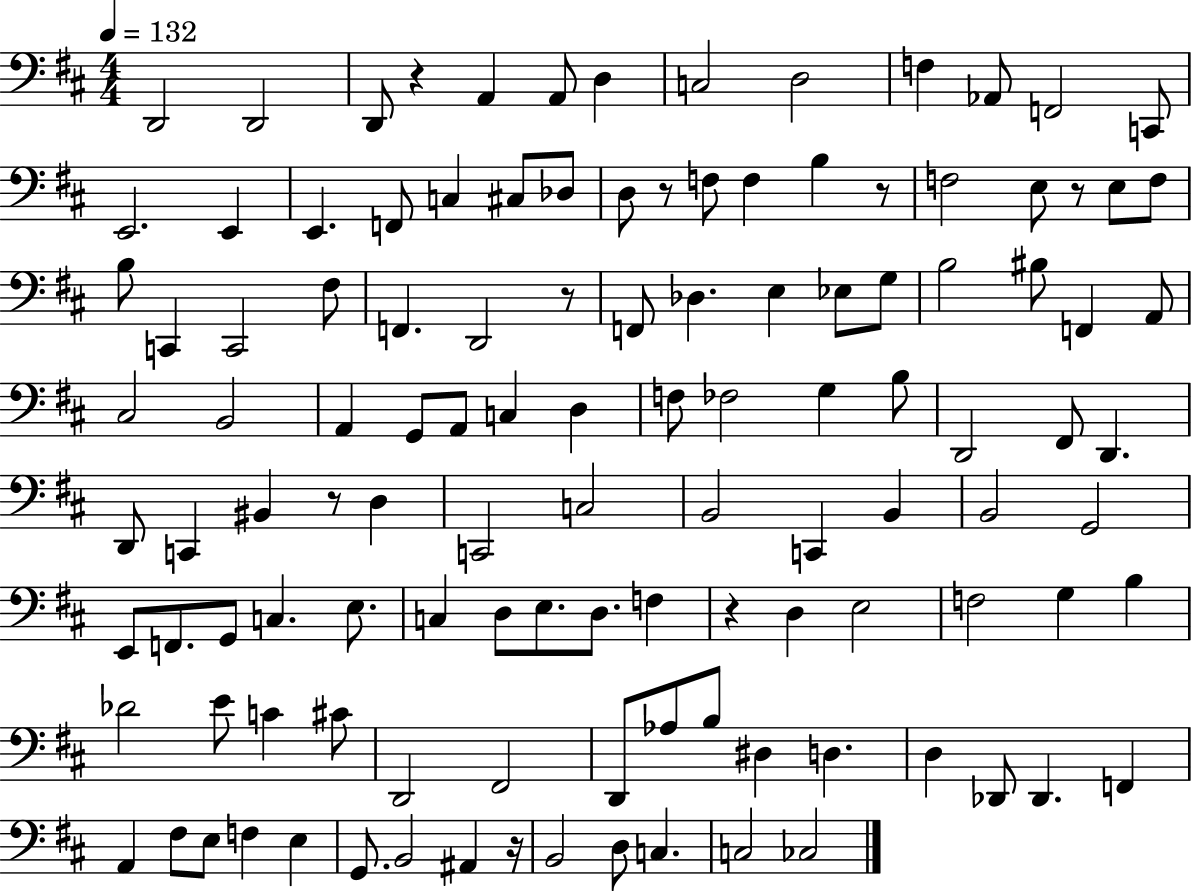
{
  \clef bass
  \numericTimeSignature
  \time 4/4
  \key d \major
  \tempo 4 = 132
  d,2 d,2 | d,8 r4 a,4 a,8 d4 | c2 d2 | f4 aes,8 f,2 c,8 | \break e,2. e,4 | e,4. f,8 c4 cis8 des8 | d8 r8 f8 f4 b4 r8 | f2 e8 r8 e8 f8 | \break b8 c,4 c,2 fis8 | f,4. d,2 r8 | f,8 des4. e4 ees8 g8 | b2 bis8 f,4 a,8 | \break cis2 b,2 | a,4 g,8 a,8 c4 d4 | f8 fes2 g4 b8 | d,2 fis,8 d,4. | \break d,8 c,4 bis,4 r8 d4 | c,2 c2 | b,2 c,4 b,4 | b,2 g,2 | \break e,8 f,8. g,8 c4. e8. | c4 d8 e8. d8. f4 | r4 d4 e2 | f2 g4 b4 | \break des'2 e'8 c'4 cis'8 | d,2 fis,2 | d,8 aes8 b8 dis4 d4. | d4 des,8 des,4. f,4 | \break a,4 fis8 e8 f4 e4 | g,8. b,2 ais,4 r16 | b,2 d8 c4. | c2 ces2 | \break \bar "|."
}